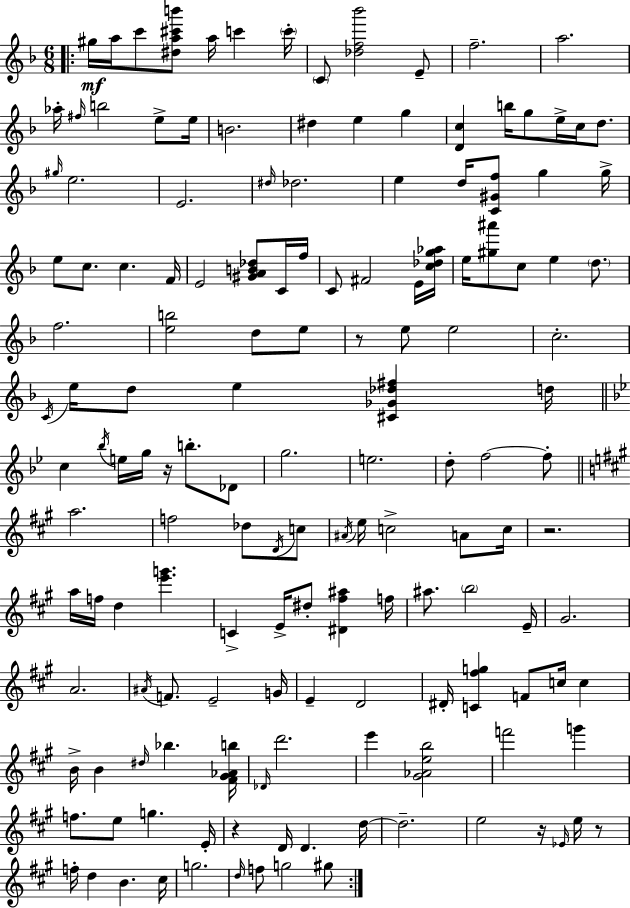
{
  \clef treble
  \numericTimeSignature
  \time 6/8
  \key d \minor
  \repeat volta 2 { \bar ".|:" gis''16\mf a''16 c'''8 <dis'' a'' cis''' b'''>8 a''16 c'''4 \parenthesize c'''16-. | \parenthesize c'8 <des'' f'' bes'''>2 e'8-- | f''2.-- | a''2. | \break aes''16-. \grace { fis''16 } b''2 e''8-> e''16 | b'2. | dis''4 e''4 g''4 | <d' c''>4 b''16 g''8 e''16-> c''16 d''8. | \break \grace { gis''16 } e''2. | e'2. | \grace { dis''16 } des''2. | e''4 d''16 <c' gis' f''>8 g''4 g''16-> | \break e''8 c''8. c''4. f'16 | e'2 <gis' a' b' des''>8 c'16 f''16 | c'8 fis'2 e'16 <c'' des'' g'' aes''>16 | e''16 <gis'' ais'''>8 c''8 e''4 \parenthesize d''8. | \break f''2. | <e'' b''>2 d''8 e''8 | r8 e''8 e''2 | c''2.-. | \break \acciaccatura { c'16 } e''16 d''8 e''4 <cis' ges' des'' fis''>4 d''16 | \bar "||" \break \key bes \major c''4 \acciaccatura { bes''16 } e''16 g''16 r16 b''8.-. des'8 | g''2. | e''2. | d''8-. f''2~ f''8-. | \break \bar "||" \break \key a \major a''2. | f''2 des''8 \acciaccatura { d'16 } c''8 | \acciaccatura { ais'16 } e''16 c''2-> a'8 c''16 | r2. | \break a''16 f''16 d''4 <e''' g'''>4. | c'4-> e'16-> dis''8-. <dis' fis'' ais''>4 f''16 | ais''8. \parenthesize b''2 e'16-- | gis'2. | \break a'2. | \acciaccatura { ais'16 } f'8. e'2-- g'16 | e'4-- d'2 | dis'16-. <c' fis'' g''>4 f'8 c''16 c''4 | \break b'16-> b'4 \grace { dis''16 } bes''4. <fis' gis' aes' b''>16 | \grace { des'16 } d'''2. | e'''4 <gis' aes' e'' b''>2 | f'''2 g'''4 | \break f''8. e''8 g''4. e'16-. | r4 d'16 d'4. d''16~ | d''2.-- | e''2 r16 \grace { ees'16 } e''16 r8 | \break f''16-. d''4 b'4. cis''16 | g''2. | \grace { d''16 } f''8 g''2 gis''8 | }
}